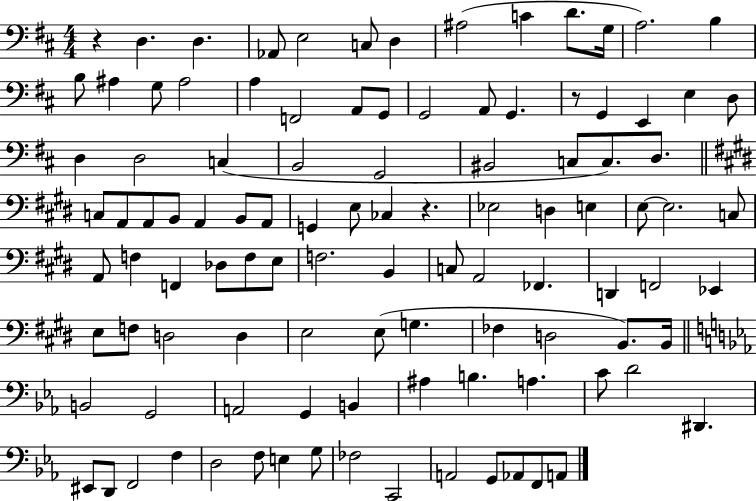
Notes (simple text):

R/q D3/q. D3/q. Ab2/e E3/h C3/e D3/q A#3/h C4/q D4/e. G3/s A3/h. B3/q B3/e A#3/q G3/e A#3/h A3/q F2/h A2/e G2/e G2/h A2/e G2/q. R/e G2/q E2/q E3/q D3/e D3/q D3/h C3/q B2/h G2/h B#2/h C3/e C3/e. D3/e. C3/e A2/e A2/e B2/e A2/q B2/e A2/e G2/q E3/e Cb3/q R/q. Eb3/h D3/q E3/q E3/e E3/h. C3/e A2/e F3/q F2/q Db3/e F3/e E3/e F3/h. B2/q C3/e A2/h Fb2/q. D2/q F2/h Eb2/q E3/e F3/e D3/h D3/q E3/h E3/e G3/q. Fb3/q D3/h B2/e. B2/s B2/h G2/h A2/h G2/q B2/q A#3/q B3/q. A3/q. C4/e D4/h D#2/q. E#2/e D2/e F2/h F3/q D3/h F3/e E3/q G3/e Fb3/h C2/h A2/h G2/e Ab2/e F2/e A2/e